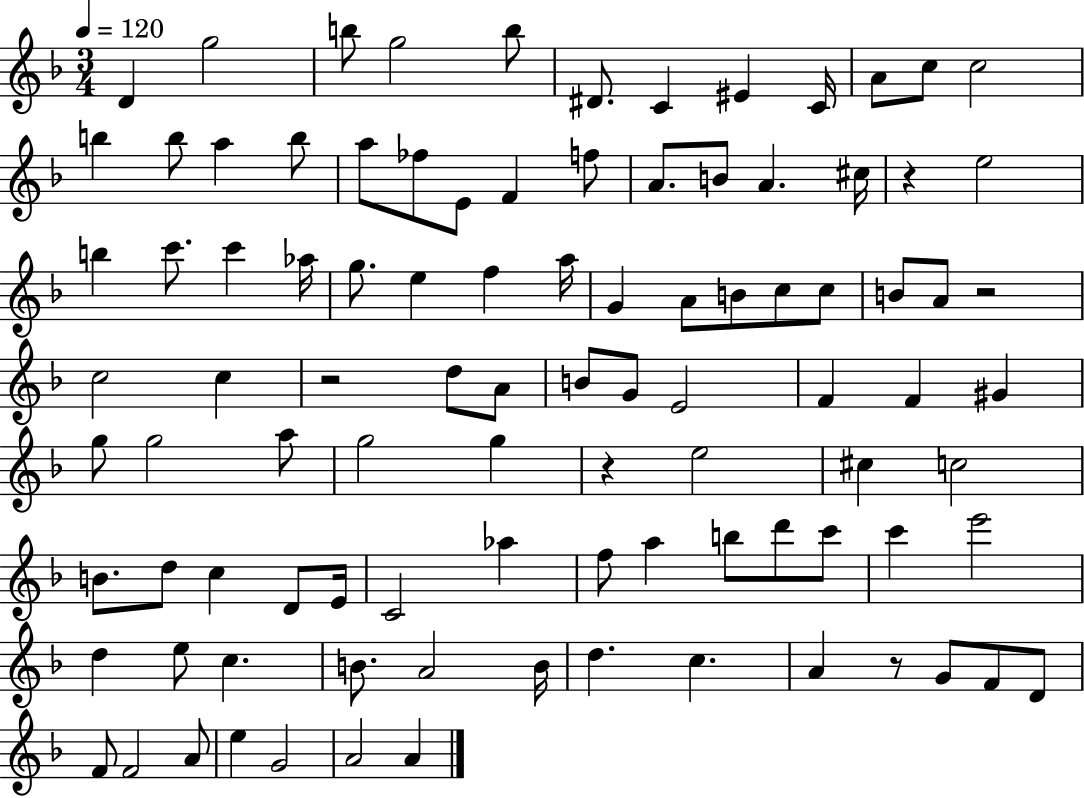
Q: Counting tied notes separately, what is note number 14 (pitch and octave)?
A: B5